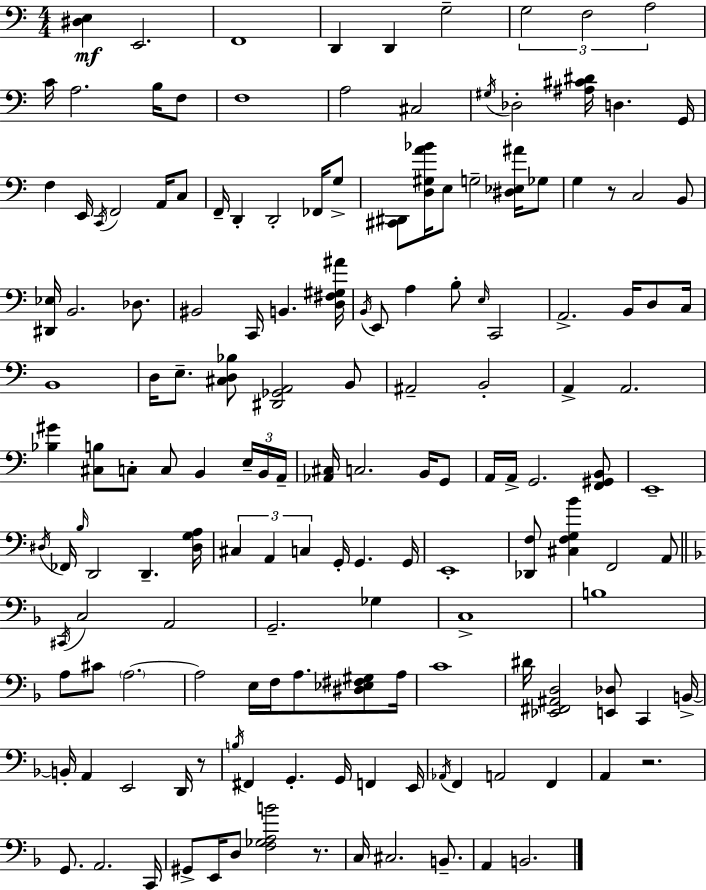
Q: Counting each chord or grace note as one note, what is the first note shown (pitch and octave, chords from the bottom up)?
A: [D#3,E3]